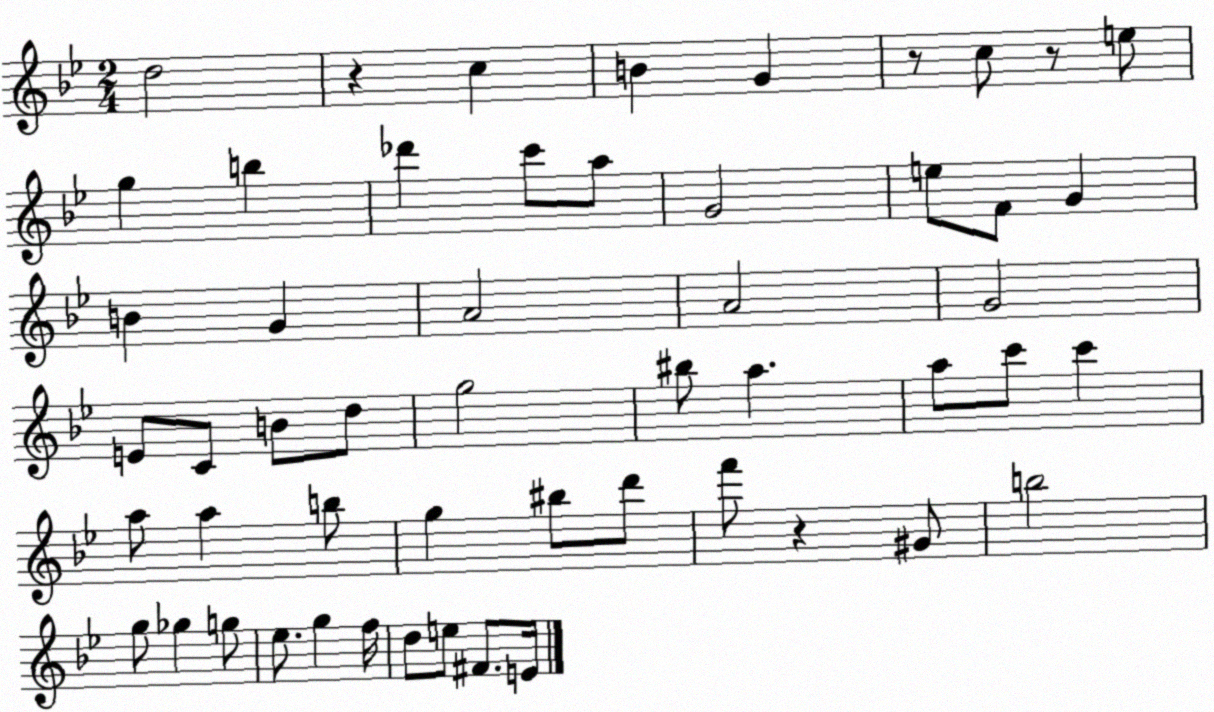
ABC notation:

X:1
T:
M:2/4
L:1/8
K:Bb
d4 | z2 c2 | =B2 G2 | z c z =e |
g2 =b2 | _d'2 c' a | G4 | =e F G2 |
=B2 G2 | A4 | A4 | G4 |
=E C =B d | g4 | ^b a3 | a c' c'2 |
a a2 =b | g2 ^b d' | f' z2 ^G | =b4 |
g _g2 =g | e3/2 g2 f/2 | d =e ^F3/2 =E/2 |]